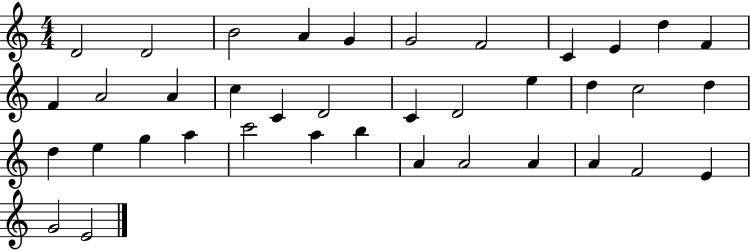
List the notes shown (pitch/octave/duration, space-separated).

D4/h D4/h B4/h A4/q G4/q G4/h F4/h C4/q E4/q D5/q F4/q F4/q A4/h A4/q C5/q C4/q D4/h C4/q D4/h E5/q D5/q C5/h D5/q D5/q E5/q G5/q A5/q C6/h A5/q B5/q A4/q A4/h A4/q A4/q F4/h E4/q G4/h E4/h